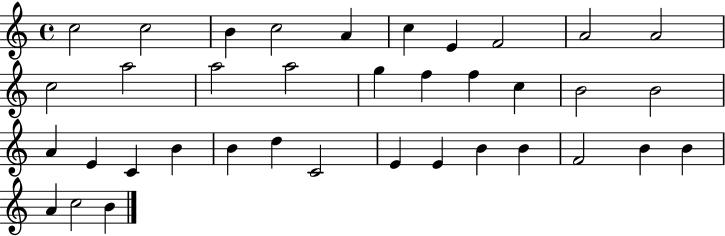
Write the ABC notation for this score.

X:1
T:
M:C
L:1/8
K:C
c4 c4 | B2 c4 A2 | c2 E2 F4 | A4 A4 |
c4 a4 | a4 a4 | g2 f2 f2 c2 | B4 B4 |
A2 E2 C2 B2 | B2 d2 C4 | E2 E2 B2 B2 | F4 B2 B2 |
A2 c4 B2 |]